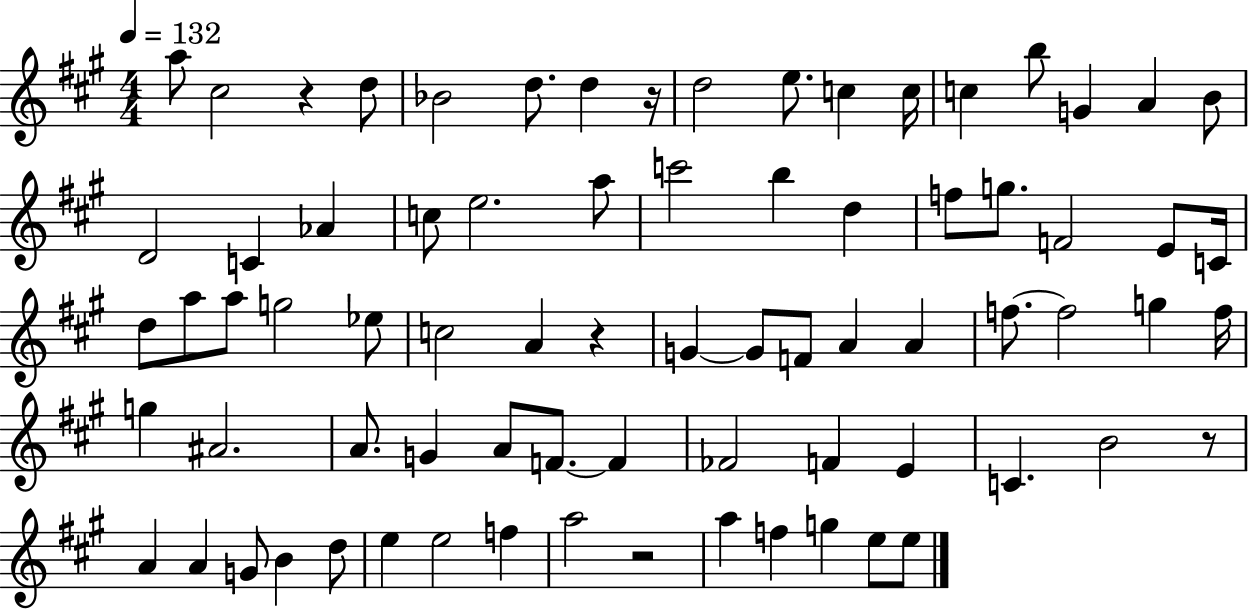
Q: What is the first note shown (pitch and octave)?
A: A5